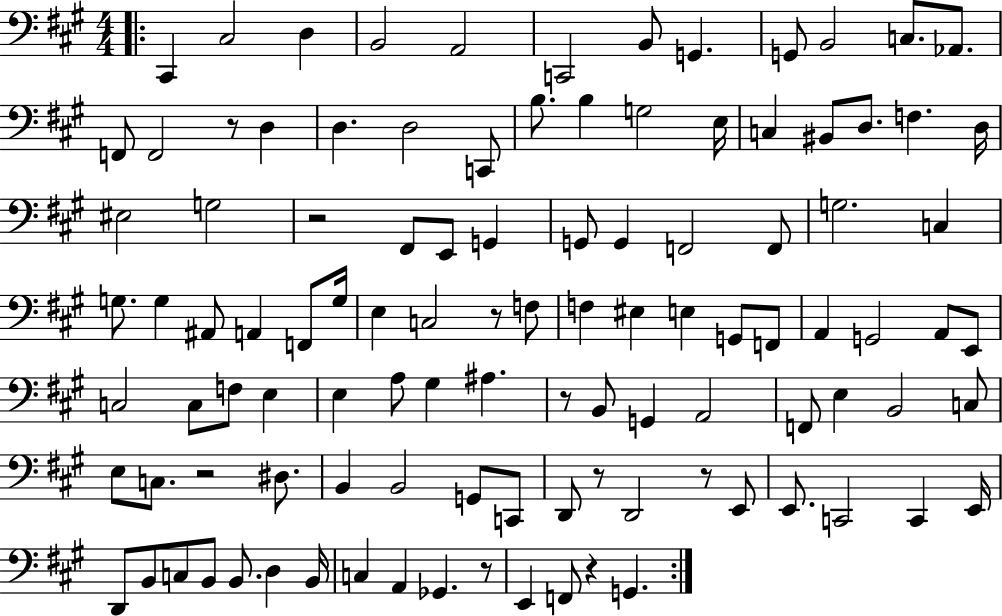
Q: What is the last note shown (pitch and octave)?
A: G2